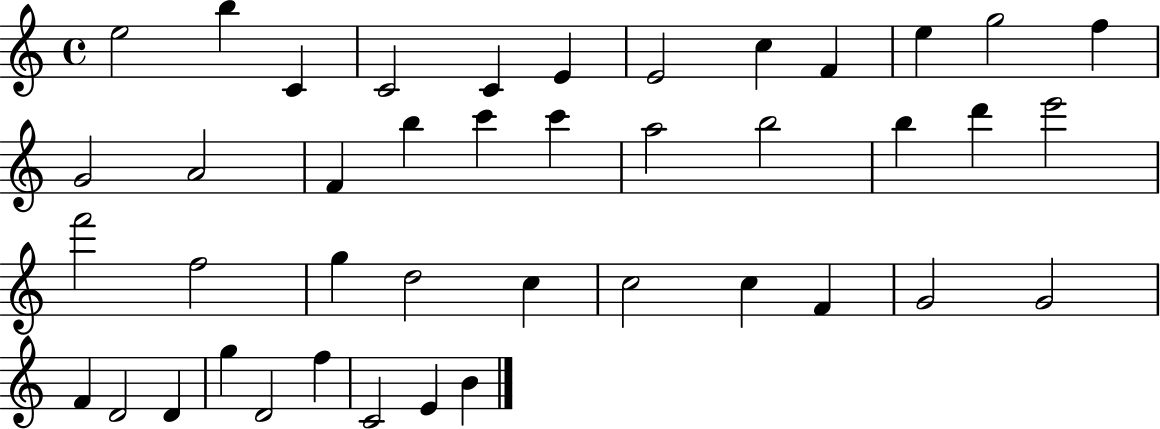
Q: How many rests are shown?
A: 0